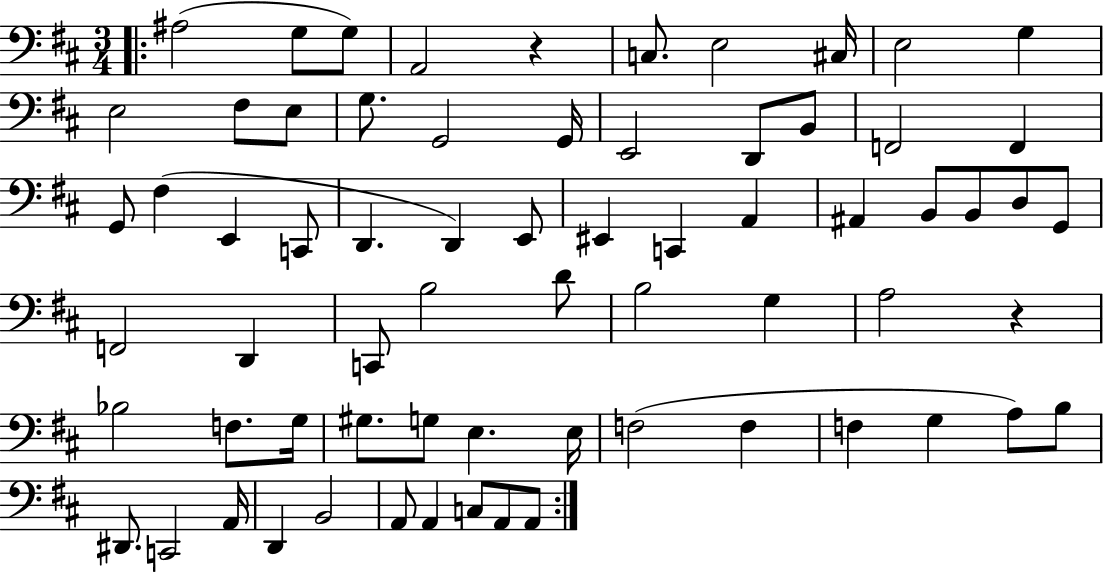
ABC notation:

X:1
T:
M:3/4
L:1/8
K:D clef=bass
|: (^A,4 G, G,) | A,,4 z2 | =C,3/2 E,4 ^C,/2 | E,4 G,2 |
E,4 F, E, | G,3/2 G,,4 G,,/2 | E,,4 D,, B,, | =F,,4 =F,,2 |
G,, (F,2 E,,2 =C,, | D,,3 D,,2) E,, | ^E,,2 =C,,2 A,,2 | ^A,,2 B,, B,, D, G,, |
=F,,4 D,,2 | =C,, B,4 D | B,4 G,2 | A,4 z2 |
_B,4 =F,3/2 G,/2 | ^G,3/2 =G, E,3 E,/2 | (=F,4 =F,2 | =F,2 G,2 A,) B, |
^D,,3/2 =C,,4 A,,/2 | D,,2 B,,4 | A,, A,,2 =C, A,, A,, :|